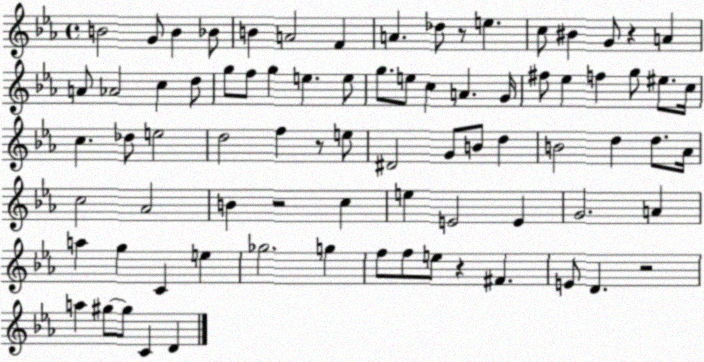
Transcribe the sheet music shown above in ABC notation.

X:1
T:
M:C
L:1/8
K:Eb
=B4 G =B2 _B | =B2 =A4 F2 | =A3 _d z =e3 | c ^B2 G z2 =A2 |
=A _A4 c2 d | g f g2 =e3 =e | g3/2 =e c2 =A3 G/2 | ^f e2 =f2 g ^e3/2 c/2 |
c3 _d =e4 | d4 f2 z =e | ^D4 G =B =d2 | =B4 d2 d3/2 A/2 |
c4 A4 | =B2 z4 c2 | =e2 =E4 =E2 | G6 =A2 |
=a2 g2 C2 =e2 | _g6 =g2 | f f =e z2 ^F3 | =E D3 z4 |
=a2 ^g- ^g C2 D2 |]